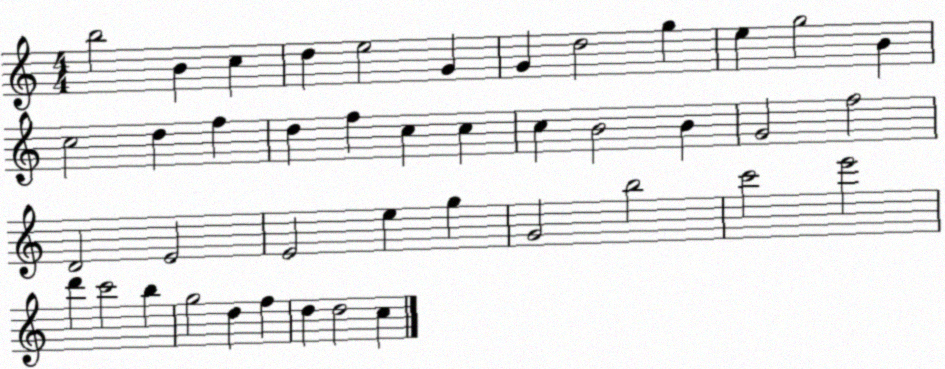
X:1
T:
M:4/4
L:1/8
K:C
b4 B2 c2 | d2 e4 G2 | G2 d4 g2 | e2 g4 B2 |
c4 d2 f2 | d2 f2 c2 c2 | c2 B4 B2 | G4 f4 |
D4 E4 | E4 e2 g2 | G4 b4 | c'4 e'4 |
d'2 c'4 b2 | g4 d2 f2 | d2 d4 c2 |]